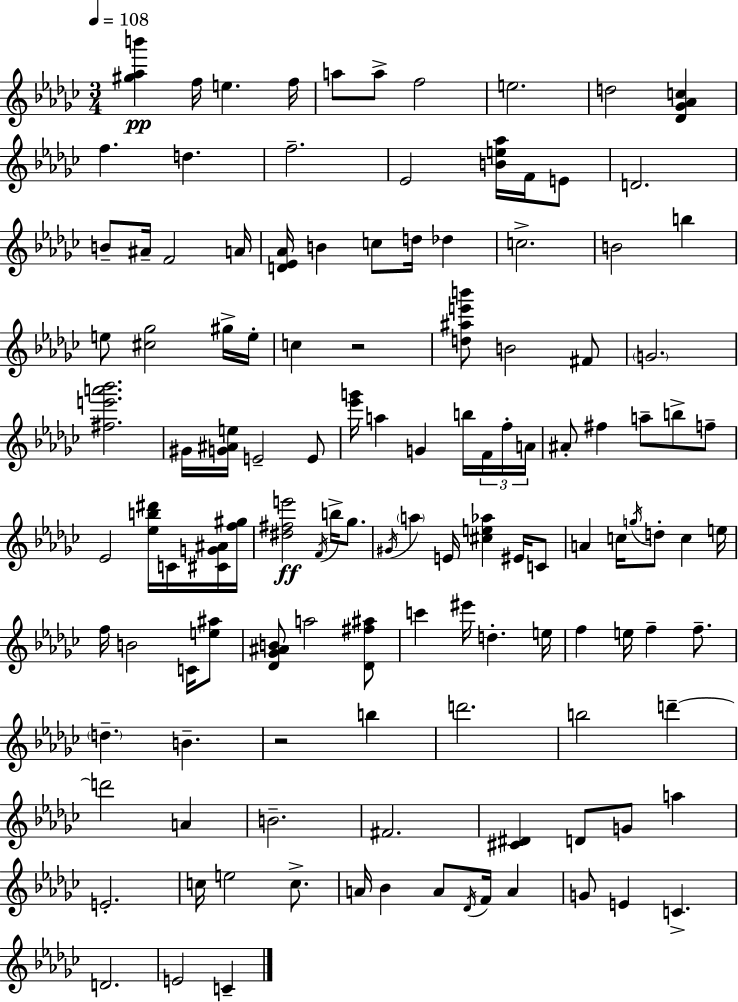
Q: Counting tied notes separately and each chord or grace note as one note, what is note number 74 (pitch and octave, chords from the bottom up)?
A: G5